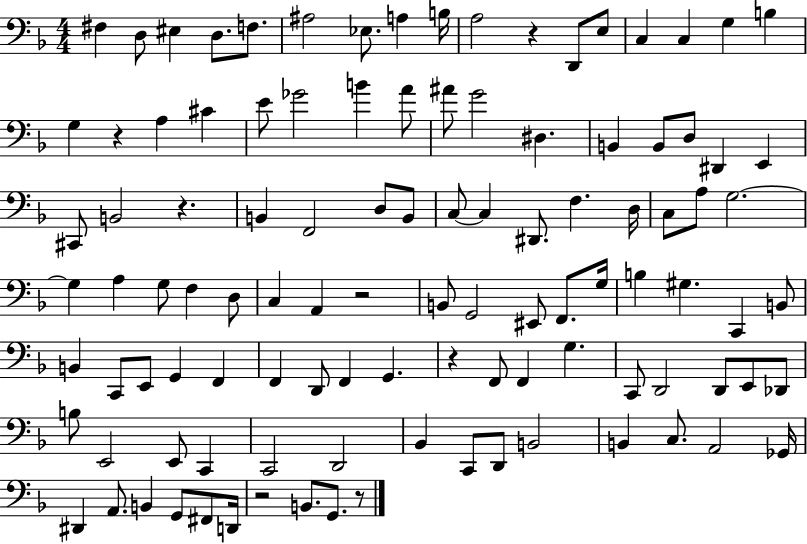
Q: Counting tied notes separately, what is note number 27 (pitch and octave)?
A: B2